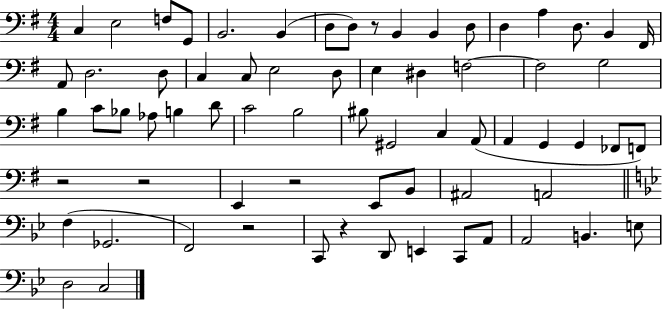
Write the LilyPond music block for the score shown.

{
  \clef bass
  \numericTimeSignature
  \time 4/4
  \key g \major
  c4 e2 f8 g,8 | b,2. b,4( | d8 d8) r8 b,4 b,4 d8 | d4 a4 d8. b,4 fis,16 | \break a,8 d2. d8 | c4 c8 e2 d8 | e4 dis4 f2~ | f2 g2 | \break b4 c'8 bes8 aes8 b4 d'8 | c'2 b2 | bis8 gis,2 c4 a,8( | a,4 g,4 g,4 fes,8 f,8) | \break r2 r2 | e,4 r2 e,8 b,8 | ais,2 a,2 | \bar "||" \break \key bes \major f4( ges,2. | f,2) r2 | c,8 r4 d,8 e,4 c,8 a,8 | a,2 b,4. e8 | \break d2 c2 | \bar "|."
}